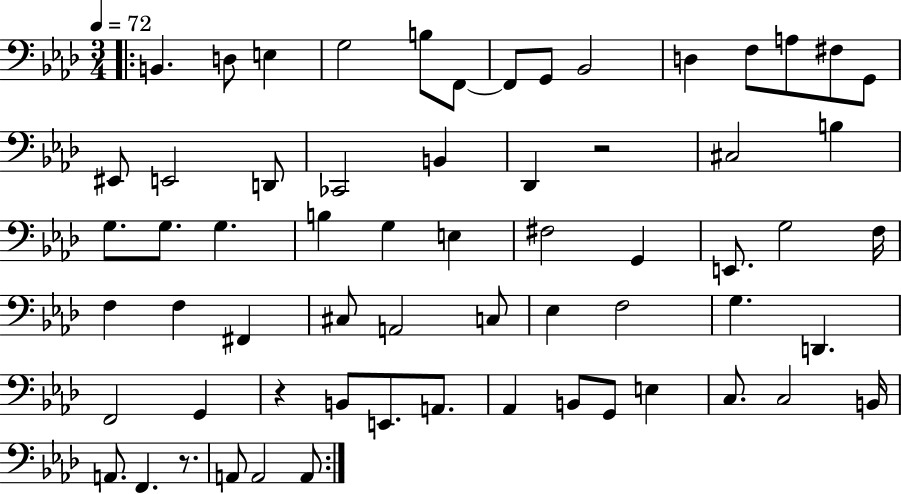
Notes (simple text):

B2/q. D3/e E3/q G3/h B3/e F2/e F2/e G2/e Bb2/h D3/q F3/e A3/e F#3/e G2/e E#2/e E2/h D2/e Cb2/h B2/q Db2/q R/h C#3/h B3/q G3/e. G3/e. G3/q. B3/q G3/q E3/q F#3/h G2/q E2/e. G3/h F3/s F3/q F3/q F#2/q C#3/e A2/h C3/e Eb3/q F3/h G3/q. D2/q. F2/h G2/q R/q B2/e E2/e. A2/e. Ab2/q B2/e G2/e E3/q C3/e. C3/h B2/s A2/e. F2/q. R/e. A2/e A2/h A2/e